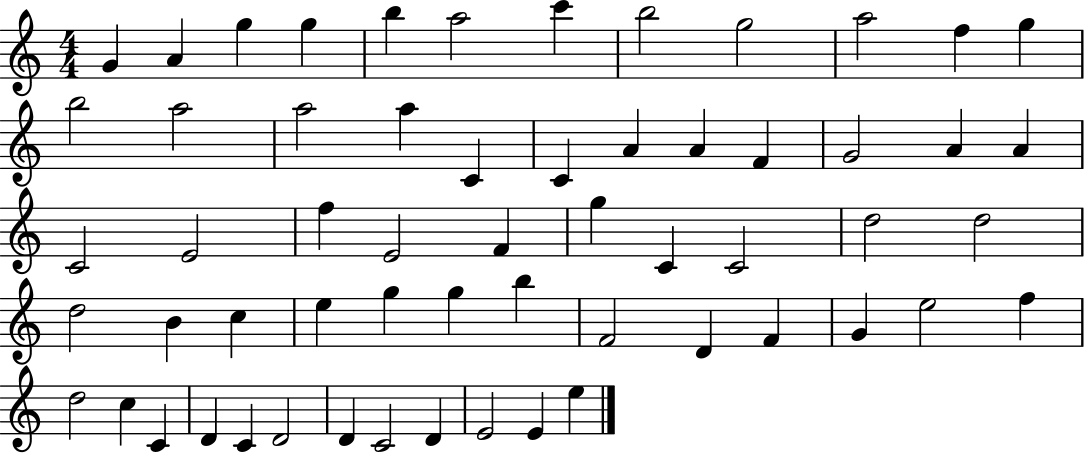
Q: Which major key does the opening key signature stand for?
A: C major